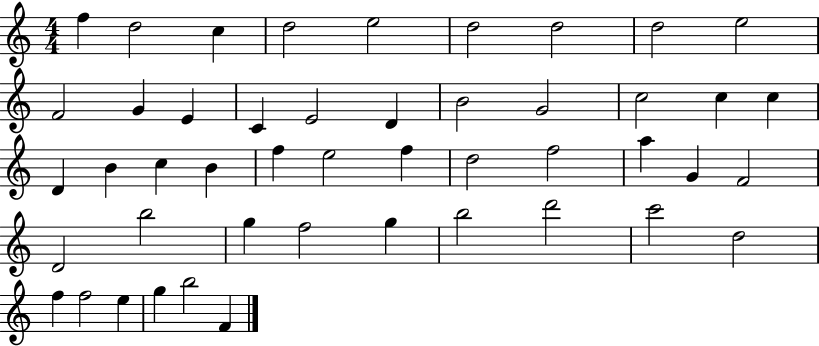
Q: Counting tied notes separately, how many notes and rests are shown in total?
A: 47